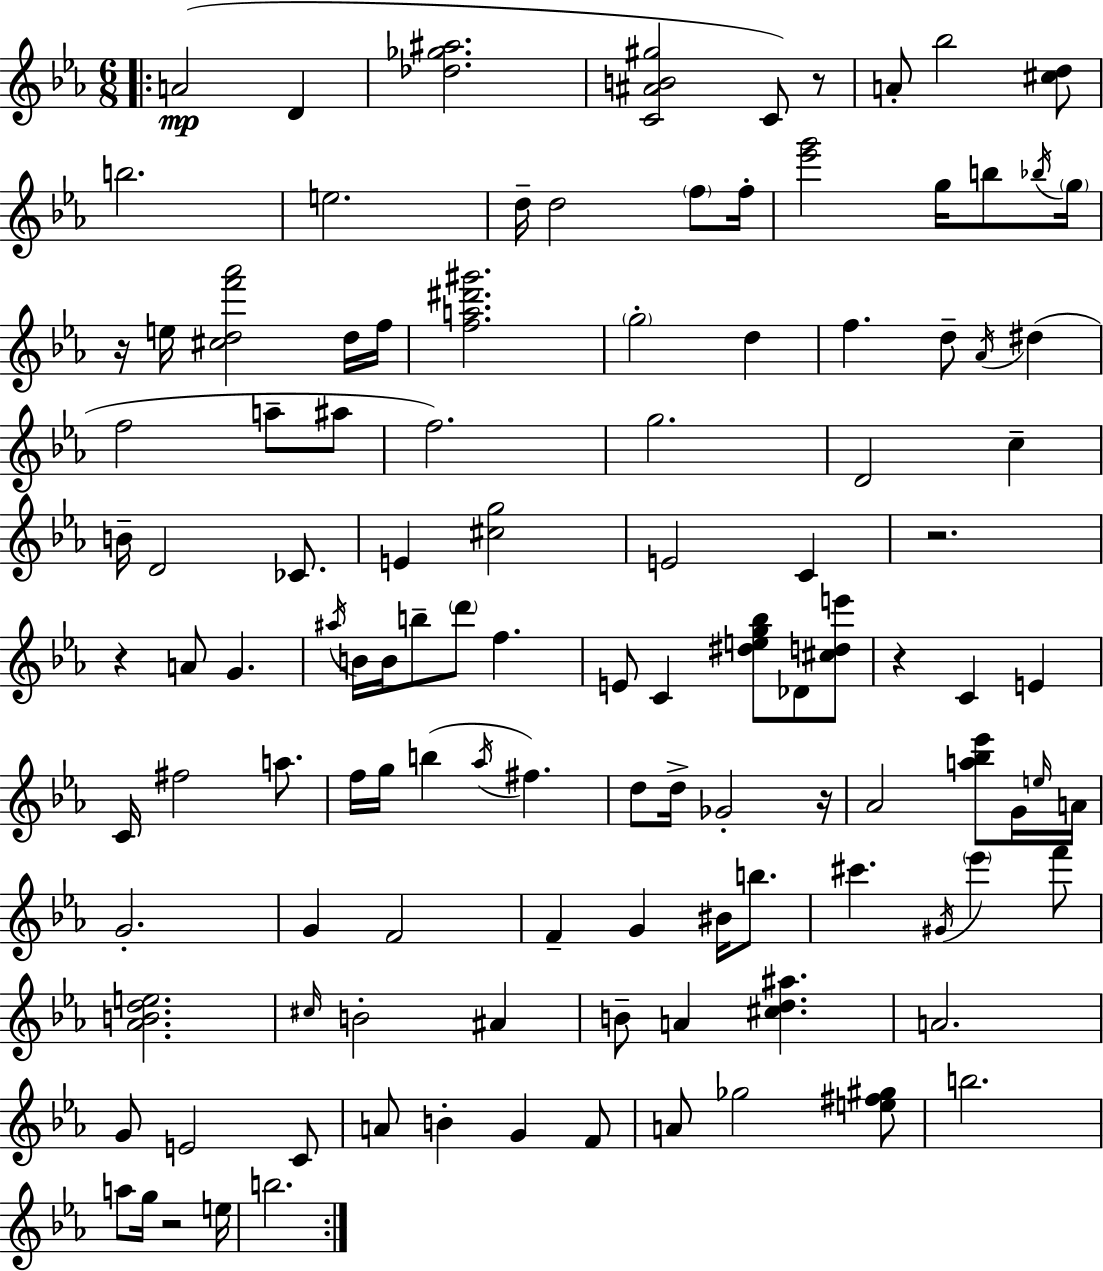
{
  \clef treble
  \numericTimeSignature
  \time 6/8
  \key c \minor
  \repeat volta 2 { \bar ".|:" a'2(\mp d'4 | <des'' ges'' ais''>2. | <c' ais' b' gis''>2 c'8) r8 | a'8-. bes''2 <cis'' d''>8 | \break b''2. | e''2. | d''16-- d''2 \parenthesize f''8 f''16-. | <ees''' g'''>2 g''16 b''8 \acciaccatura { bes''16 } \parenthesize g''16 | \break r16 e''16 <cis'' d'' f''' aes'''>2 d''16 f''16 | <f'' a'' dis''' gis'''>2. | \parenthesize g''2-. d''4 | f''4. d''8-- \acciaccatura { aes'16 } dis''4( | \break f''2 a''8-- ais''8 | f''2.) | g''2. | d'2 c''4-- | \break b'16-- d'2 ces'8. | e'4 <cis'' g''>2 | e'2 c'4 | r2. | \break r4 a'8 g'4. | \acciaccatura { ais''16 } b'16 b'16 b''8-- \parenthesize d'''8 f''4. | e'8 c'4 <dis'' e'' g'' bes''>8 des'8 <cis'' d'' e'''>8 | r4 c'4 e'4 | \break c'16 fis''2 a''8. | f''16 g''16 b''4( \acciaccatura { aes''16 } fis''4.) | d''8 d''16-> ges'2-. r16 | aes'2 <a'' bes'' ees'''>8 g'16 \grace { e''16 } a'16 | \break g'2.-. | g'4 f'2 | f'4-- g'4 bis'16 b''8. | cis'''4. \acciaccatura { gis'16 } \parenthesize ees'''4 f'''8 | \break <aes' b' d'' e''>2. | \grace { cis''16 } b'2-. ais'4 | b'8-- a'4 <cis'' d'' ais''>4. | a'2. | \break g'8 e'2 c'8 | a'8 b'4-. g'4 f'8 | a'8 ges''2 <e'' fis'' gis''>8 | b''2. | \break a''8 g''16 r2 e''16 | b''2. | }
}